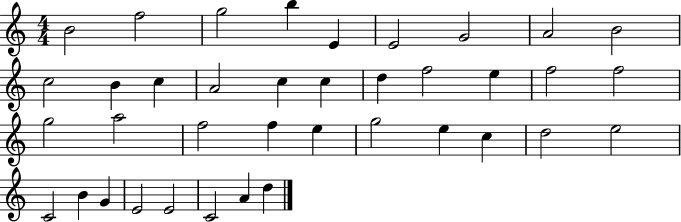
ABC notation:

X:1
T:
M:4/4
L:1/8
K:C
B4 f4 | g4 b2 E2 | E4 G4 | A4 B4 |
c4 B2 c2 | A4 c2 c2 | d2 f4 e2 | f4 f4 |
g4 a4 | f4 f2 e2 | g4 e2 c2 | d4 e4 |
C4 B2 G2 | E4 E4 | C4 A2 d2 |]